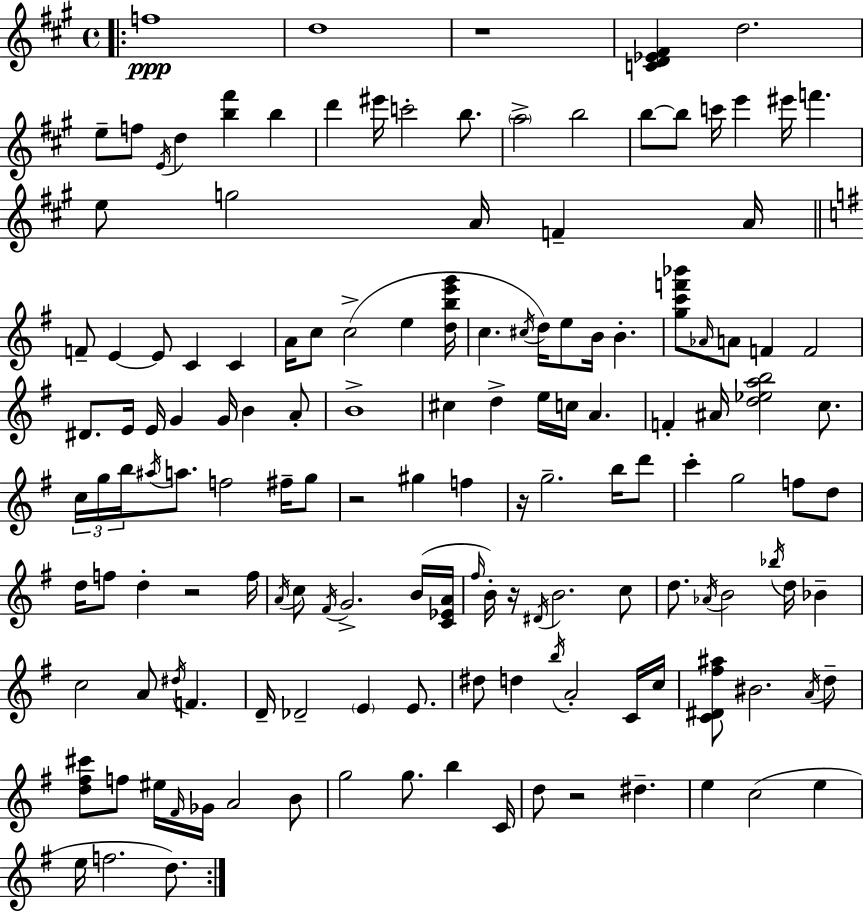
F5/w D5/w R/w [C4,D4,Eb4,F#4]/q D5/h. E5/e F5/e {E4/s} D5/q [B5,F#6]/q B5/q D6/q E#6/s C6/h B5/e. A5/h B5/h B5/e B5/e C6/s E6/q E#6/s F6/q. E5/e G5/h A4/s F4/q A4/s F4/e E4/q E4/e C4/q C4/q A4/s C5/e C5/h E5/q [D5,B5,E6,G6]/s C5/q. {C#5/s} D5/s E5/e B4/s B4/q. [G5,C6,F6,Bb6]/e {Ab4/s} A4/e F4/q F4/h D#4/e. E4/s E4/s G4/q G4/s B4/q A4/e B4/w C#5/q D5/q E5/s C5/s A4/q. F4/q A#4/s [D5,Eb5,A5,B5]/h C5/e. 3(C5/s G5/s B5/s) {A#5/s} A5/e. F5/h F#5/s G5/e R/h G#5/q F5/q R/s G5/h. B5/s D6/e C6/q G5/h F5/e D5/e D5/s F5/e D5/q R/h F5/s {A4/s} C5/e {F#4/s} G4/h. B4/s [C4,Eb4,A4]/s {F#5/s} B4/s R/s {D#4/s} B4/h. C5/e D5/e. {Ab4/s} B4/h {Bb5/s} D5/s Bb4/q C5/h A4/e {D#5/s} F4/q. D4/s Db4/h E4/q E4/e. D#5/e D5/q {B5/s} A4/h C4/s C5/s [C4,D#4,F#5,A#5]/e B#4/h. {A4/s} D5/e [D5,F#5,C#6]/e F5/e E#5/s {F#4/s} Gb4/s A4/h B4/e G5/h G5/e. B5/q C4/s D5/e R/h D#5/q. E5/q C5/h E5/q E5/s F5/h. D5/e.